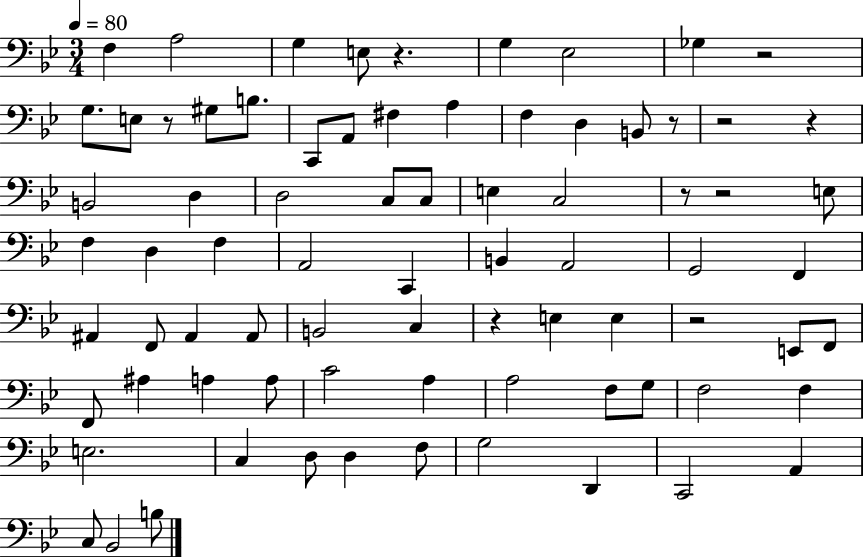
{
  \clef bass
  \numericTimeSignature
  \time 3/4
  \key bes \major
  \tempo 4 = 80
  f4 a2 | g4 e8 r4. | g4 ees2 | ges4 r2 | \break g8. e8 r8 gis8 b8. | c,8 a,8 fis4 a4 | f4 d4 b,8 r8 | r2 r4 | \break b,2 d4 | d2 c8 c8 | e4 c2 | r8 r2 e8 | \break f4 d4 f4 | a,2 c,4 | b,4 a,2 | g,2 f,4 | \break ais,4 f,8 ais,4 ais,8 | b,2 c4 | r4 e4 e4 | r2 e,8 f,8 | \break f,8 ais4 a4 a8 | c'2 a4 | a2 f8 g8 | f2 f4 | \break e2. | c4 d8 d4 f8 | g2 d,4 | c,2 a,4 | \break c8 bes,2 b8 | \bar "|."
}